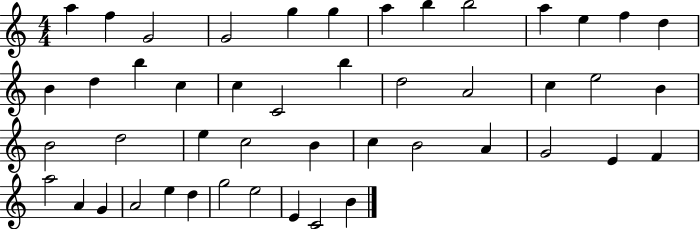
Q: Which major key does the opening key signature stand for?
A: C major